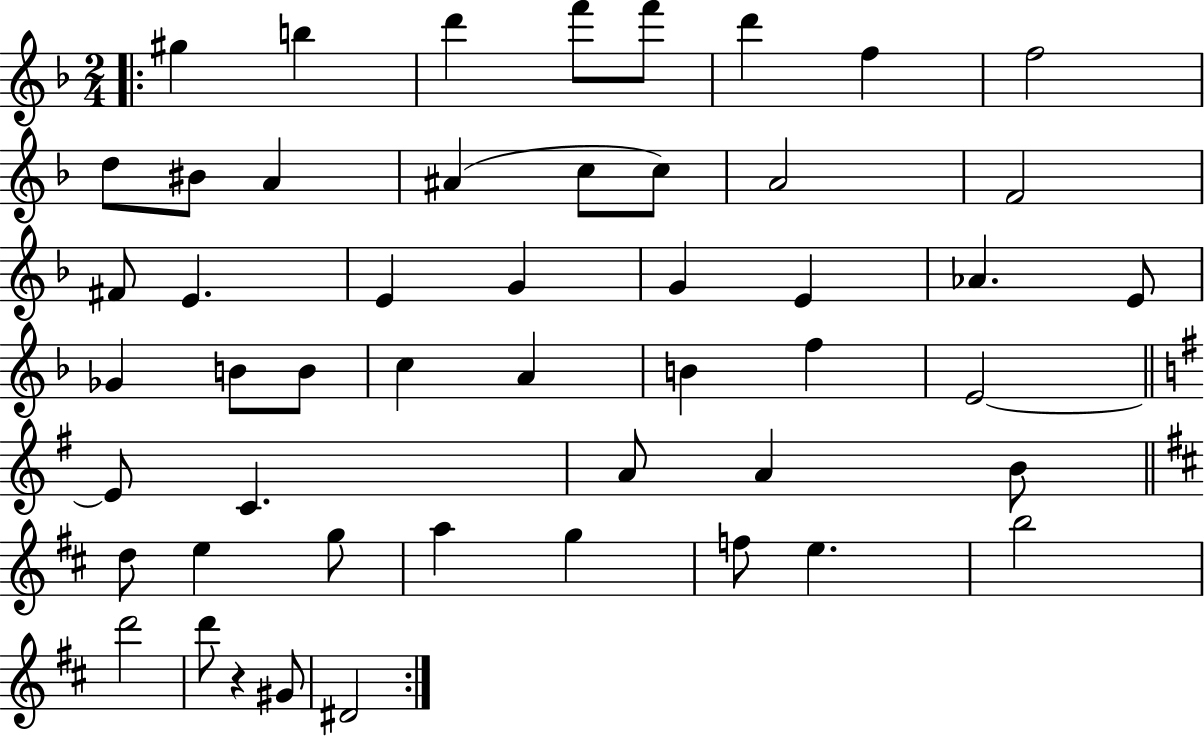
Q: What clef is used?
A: treble